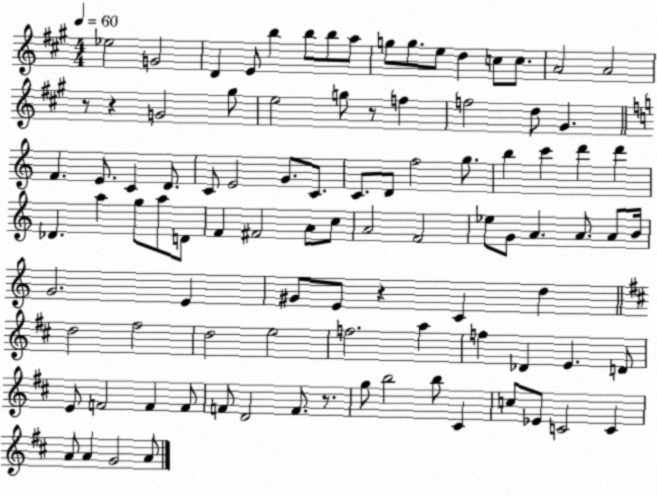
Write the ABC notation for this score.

X:1
T:
M:4/4
L:1/8
Q:1/4=60
K:A
_e4 =G4 | D2 E b2 b b a | =g =g3/2 e d2 =c =c3/2 | A4 A4 |
z z2 =G4 ^g | e4 =g z =f2 | =f4 d G3 ||
K:C
F3 E3/2 C2 D3/2 | C E4 G3/2 C3/2 | C3/2 D f4 g3/2 | b2 c'2 d'2 d'2 |
_D3 a2 g a =D | F2 ^F4 A c | A4 F4 | _e G A3 A3/2 A B/2 |
G6 E2 | ^G E z2 C2 d2 ||
K:D
d4 f4 | d4 e4 | =f6 a2 | =f2 _D2 E3 =D |
E =F4 =F2 =F | =F D4 =F3/2 z3/2 | g b4 b C2 | =c _E =C4 =C2 |
A A2 G4 A |]